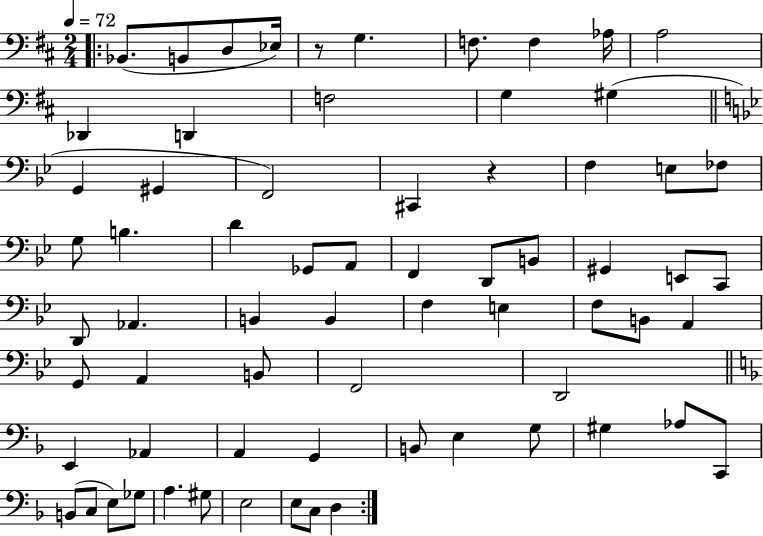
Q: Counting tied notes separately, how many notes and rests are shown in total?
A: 68